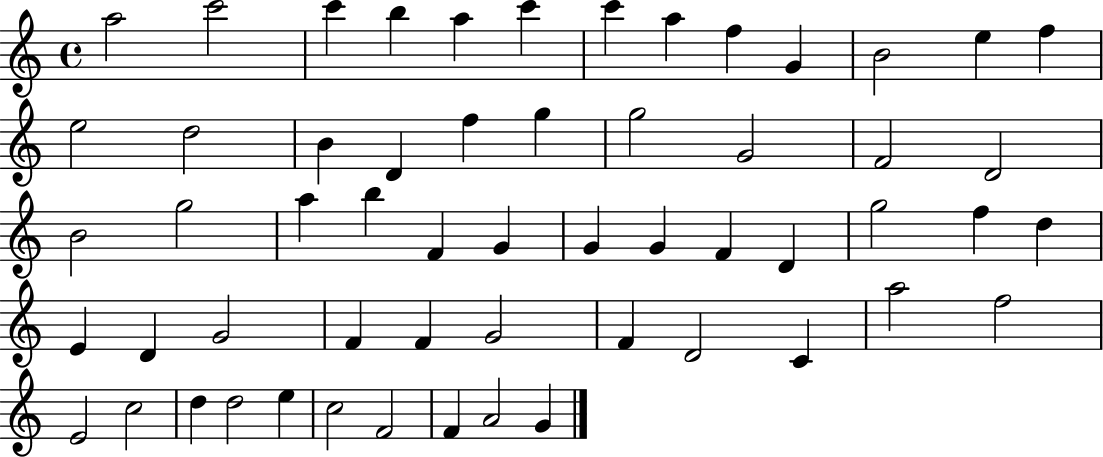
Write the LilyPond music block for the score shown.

{
  \clef treble
  \time 4/4
  \defaultTimeSignature
  \key c \major
  a''2 c'''2 | c'''4 b''4 a''4 c'''4 | c'''4 a''4 f''4 g'4 | b'2 e''4 f''4 | \break e''2 d''2 | b'4 d'4 f''4 g''4 | g''2 g'2 | f'2 d'2 | \break b'2 g''2 | a''4 b''4 f'4 g'4 | g'4 g'4 f'4 d'4 | g''2 f''4 d''4 | \break e'4 d'4 g'2 | f'4 f'4 g'2 | f'4 d'2 c'4 | a''2 f''2 | \break e'2 c''2 | d''4 d''2 e''4 | c''2 f'2 | f'4 a'2 g'4 | \break \bar "|."
}